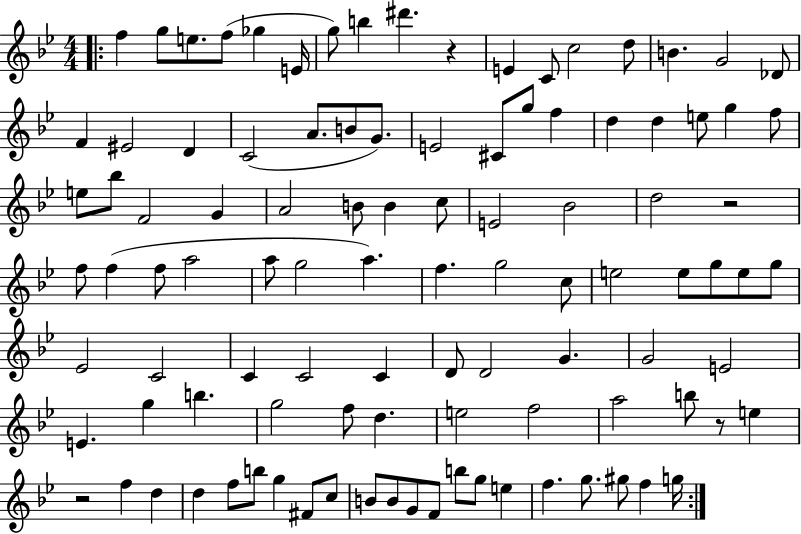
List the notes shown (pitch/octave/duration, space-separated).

F5/q G5/e E5/e. F5/e Gb5/q E4/s G5/e B5/q D#6/q. R/q E4/q C4/e C5/h D5/e B4/q. G4/h Db4/e F4/q E#4/h D4/q C4/h A4/e. B4/e G4/e. E4/h C#4/e G5/e F5/q D5/q D5/q E5/e G5/q F5/e E5/e Bb5/e F4/h G4/q A4/h B4/e B4/q C5/e E4/h Bb4/h D5/h R/h F5/e F5/q F5/e A5/h A5/e G5/h A5/q. F5/q. G5/h C5/e E5/h E5/e G5/e E5/e G5/e Eb4/h C4/h C4/q C4/h C4/q D4/e D4/h G4/q. G4/h E4/h E4/q. G5/q B5/q. G5/h F5/e D5/q. E5/h F5/h A5/h B5/e R/e E5/q R/h F5/q D5/q D5/q F5/e B5/e G5/q F#4/e C5/e B4/e B4/e G4/e F4/e B5/e G5/e E5/q F5/q. G5/e. G#5/e F5/q G5/s